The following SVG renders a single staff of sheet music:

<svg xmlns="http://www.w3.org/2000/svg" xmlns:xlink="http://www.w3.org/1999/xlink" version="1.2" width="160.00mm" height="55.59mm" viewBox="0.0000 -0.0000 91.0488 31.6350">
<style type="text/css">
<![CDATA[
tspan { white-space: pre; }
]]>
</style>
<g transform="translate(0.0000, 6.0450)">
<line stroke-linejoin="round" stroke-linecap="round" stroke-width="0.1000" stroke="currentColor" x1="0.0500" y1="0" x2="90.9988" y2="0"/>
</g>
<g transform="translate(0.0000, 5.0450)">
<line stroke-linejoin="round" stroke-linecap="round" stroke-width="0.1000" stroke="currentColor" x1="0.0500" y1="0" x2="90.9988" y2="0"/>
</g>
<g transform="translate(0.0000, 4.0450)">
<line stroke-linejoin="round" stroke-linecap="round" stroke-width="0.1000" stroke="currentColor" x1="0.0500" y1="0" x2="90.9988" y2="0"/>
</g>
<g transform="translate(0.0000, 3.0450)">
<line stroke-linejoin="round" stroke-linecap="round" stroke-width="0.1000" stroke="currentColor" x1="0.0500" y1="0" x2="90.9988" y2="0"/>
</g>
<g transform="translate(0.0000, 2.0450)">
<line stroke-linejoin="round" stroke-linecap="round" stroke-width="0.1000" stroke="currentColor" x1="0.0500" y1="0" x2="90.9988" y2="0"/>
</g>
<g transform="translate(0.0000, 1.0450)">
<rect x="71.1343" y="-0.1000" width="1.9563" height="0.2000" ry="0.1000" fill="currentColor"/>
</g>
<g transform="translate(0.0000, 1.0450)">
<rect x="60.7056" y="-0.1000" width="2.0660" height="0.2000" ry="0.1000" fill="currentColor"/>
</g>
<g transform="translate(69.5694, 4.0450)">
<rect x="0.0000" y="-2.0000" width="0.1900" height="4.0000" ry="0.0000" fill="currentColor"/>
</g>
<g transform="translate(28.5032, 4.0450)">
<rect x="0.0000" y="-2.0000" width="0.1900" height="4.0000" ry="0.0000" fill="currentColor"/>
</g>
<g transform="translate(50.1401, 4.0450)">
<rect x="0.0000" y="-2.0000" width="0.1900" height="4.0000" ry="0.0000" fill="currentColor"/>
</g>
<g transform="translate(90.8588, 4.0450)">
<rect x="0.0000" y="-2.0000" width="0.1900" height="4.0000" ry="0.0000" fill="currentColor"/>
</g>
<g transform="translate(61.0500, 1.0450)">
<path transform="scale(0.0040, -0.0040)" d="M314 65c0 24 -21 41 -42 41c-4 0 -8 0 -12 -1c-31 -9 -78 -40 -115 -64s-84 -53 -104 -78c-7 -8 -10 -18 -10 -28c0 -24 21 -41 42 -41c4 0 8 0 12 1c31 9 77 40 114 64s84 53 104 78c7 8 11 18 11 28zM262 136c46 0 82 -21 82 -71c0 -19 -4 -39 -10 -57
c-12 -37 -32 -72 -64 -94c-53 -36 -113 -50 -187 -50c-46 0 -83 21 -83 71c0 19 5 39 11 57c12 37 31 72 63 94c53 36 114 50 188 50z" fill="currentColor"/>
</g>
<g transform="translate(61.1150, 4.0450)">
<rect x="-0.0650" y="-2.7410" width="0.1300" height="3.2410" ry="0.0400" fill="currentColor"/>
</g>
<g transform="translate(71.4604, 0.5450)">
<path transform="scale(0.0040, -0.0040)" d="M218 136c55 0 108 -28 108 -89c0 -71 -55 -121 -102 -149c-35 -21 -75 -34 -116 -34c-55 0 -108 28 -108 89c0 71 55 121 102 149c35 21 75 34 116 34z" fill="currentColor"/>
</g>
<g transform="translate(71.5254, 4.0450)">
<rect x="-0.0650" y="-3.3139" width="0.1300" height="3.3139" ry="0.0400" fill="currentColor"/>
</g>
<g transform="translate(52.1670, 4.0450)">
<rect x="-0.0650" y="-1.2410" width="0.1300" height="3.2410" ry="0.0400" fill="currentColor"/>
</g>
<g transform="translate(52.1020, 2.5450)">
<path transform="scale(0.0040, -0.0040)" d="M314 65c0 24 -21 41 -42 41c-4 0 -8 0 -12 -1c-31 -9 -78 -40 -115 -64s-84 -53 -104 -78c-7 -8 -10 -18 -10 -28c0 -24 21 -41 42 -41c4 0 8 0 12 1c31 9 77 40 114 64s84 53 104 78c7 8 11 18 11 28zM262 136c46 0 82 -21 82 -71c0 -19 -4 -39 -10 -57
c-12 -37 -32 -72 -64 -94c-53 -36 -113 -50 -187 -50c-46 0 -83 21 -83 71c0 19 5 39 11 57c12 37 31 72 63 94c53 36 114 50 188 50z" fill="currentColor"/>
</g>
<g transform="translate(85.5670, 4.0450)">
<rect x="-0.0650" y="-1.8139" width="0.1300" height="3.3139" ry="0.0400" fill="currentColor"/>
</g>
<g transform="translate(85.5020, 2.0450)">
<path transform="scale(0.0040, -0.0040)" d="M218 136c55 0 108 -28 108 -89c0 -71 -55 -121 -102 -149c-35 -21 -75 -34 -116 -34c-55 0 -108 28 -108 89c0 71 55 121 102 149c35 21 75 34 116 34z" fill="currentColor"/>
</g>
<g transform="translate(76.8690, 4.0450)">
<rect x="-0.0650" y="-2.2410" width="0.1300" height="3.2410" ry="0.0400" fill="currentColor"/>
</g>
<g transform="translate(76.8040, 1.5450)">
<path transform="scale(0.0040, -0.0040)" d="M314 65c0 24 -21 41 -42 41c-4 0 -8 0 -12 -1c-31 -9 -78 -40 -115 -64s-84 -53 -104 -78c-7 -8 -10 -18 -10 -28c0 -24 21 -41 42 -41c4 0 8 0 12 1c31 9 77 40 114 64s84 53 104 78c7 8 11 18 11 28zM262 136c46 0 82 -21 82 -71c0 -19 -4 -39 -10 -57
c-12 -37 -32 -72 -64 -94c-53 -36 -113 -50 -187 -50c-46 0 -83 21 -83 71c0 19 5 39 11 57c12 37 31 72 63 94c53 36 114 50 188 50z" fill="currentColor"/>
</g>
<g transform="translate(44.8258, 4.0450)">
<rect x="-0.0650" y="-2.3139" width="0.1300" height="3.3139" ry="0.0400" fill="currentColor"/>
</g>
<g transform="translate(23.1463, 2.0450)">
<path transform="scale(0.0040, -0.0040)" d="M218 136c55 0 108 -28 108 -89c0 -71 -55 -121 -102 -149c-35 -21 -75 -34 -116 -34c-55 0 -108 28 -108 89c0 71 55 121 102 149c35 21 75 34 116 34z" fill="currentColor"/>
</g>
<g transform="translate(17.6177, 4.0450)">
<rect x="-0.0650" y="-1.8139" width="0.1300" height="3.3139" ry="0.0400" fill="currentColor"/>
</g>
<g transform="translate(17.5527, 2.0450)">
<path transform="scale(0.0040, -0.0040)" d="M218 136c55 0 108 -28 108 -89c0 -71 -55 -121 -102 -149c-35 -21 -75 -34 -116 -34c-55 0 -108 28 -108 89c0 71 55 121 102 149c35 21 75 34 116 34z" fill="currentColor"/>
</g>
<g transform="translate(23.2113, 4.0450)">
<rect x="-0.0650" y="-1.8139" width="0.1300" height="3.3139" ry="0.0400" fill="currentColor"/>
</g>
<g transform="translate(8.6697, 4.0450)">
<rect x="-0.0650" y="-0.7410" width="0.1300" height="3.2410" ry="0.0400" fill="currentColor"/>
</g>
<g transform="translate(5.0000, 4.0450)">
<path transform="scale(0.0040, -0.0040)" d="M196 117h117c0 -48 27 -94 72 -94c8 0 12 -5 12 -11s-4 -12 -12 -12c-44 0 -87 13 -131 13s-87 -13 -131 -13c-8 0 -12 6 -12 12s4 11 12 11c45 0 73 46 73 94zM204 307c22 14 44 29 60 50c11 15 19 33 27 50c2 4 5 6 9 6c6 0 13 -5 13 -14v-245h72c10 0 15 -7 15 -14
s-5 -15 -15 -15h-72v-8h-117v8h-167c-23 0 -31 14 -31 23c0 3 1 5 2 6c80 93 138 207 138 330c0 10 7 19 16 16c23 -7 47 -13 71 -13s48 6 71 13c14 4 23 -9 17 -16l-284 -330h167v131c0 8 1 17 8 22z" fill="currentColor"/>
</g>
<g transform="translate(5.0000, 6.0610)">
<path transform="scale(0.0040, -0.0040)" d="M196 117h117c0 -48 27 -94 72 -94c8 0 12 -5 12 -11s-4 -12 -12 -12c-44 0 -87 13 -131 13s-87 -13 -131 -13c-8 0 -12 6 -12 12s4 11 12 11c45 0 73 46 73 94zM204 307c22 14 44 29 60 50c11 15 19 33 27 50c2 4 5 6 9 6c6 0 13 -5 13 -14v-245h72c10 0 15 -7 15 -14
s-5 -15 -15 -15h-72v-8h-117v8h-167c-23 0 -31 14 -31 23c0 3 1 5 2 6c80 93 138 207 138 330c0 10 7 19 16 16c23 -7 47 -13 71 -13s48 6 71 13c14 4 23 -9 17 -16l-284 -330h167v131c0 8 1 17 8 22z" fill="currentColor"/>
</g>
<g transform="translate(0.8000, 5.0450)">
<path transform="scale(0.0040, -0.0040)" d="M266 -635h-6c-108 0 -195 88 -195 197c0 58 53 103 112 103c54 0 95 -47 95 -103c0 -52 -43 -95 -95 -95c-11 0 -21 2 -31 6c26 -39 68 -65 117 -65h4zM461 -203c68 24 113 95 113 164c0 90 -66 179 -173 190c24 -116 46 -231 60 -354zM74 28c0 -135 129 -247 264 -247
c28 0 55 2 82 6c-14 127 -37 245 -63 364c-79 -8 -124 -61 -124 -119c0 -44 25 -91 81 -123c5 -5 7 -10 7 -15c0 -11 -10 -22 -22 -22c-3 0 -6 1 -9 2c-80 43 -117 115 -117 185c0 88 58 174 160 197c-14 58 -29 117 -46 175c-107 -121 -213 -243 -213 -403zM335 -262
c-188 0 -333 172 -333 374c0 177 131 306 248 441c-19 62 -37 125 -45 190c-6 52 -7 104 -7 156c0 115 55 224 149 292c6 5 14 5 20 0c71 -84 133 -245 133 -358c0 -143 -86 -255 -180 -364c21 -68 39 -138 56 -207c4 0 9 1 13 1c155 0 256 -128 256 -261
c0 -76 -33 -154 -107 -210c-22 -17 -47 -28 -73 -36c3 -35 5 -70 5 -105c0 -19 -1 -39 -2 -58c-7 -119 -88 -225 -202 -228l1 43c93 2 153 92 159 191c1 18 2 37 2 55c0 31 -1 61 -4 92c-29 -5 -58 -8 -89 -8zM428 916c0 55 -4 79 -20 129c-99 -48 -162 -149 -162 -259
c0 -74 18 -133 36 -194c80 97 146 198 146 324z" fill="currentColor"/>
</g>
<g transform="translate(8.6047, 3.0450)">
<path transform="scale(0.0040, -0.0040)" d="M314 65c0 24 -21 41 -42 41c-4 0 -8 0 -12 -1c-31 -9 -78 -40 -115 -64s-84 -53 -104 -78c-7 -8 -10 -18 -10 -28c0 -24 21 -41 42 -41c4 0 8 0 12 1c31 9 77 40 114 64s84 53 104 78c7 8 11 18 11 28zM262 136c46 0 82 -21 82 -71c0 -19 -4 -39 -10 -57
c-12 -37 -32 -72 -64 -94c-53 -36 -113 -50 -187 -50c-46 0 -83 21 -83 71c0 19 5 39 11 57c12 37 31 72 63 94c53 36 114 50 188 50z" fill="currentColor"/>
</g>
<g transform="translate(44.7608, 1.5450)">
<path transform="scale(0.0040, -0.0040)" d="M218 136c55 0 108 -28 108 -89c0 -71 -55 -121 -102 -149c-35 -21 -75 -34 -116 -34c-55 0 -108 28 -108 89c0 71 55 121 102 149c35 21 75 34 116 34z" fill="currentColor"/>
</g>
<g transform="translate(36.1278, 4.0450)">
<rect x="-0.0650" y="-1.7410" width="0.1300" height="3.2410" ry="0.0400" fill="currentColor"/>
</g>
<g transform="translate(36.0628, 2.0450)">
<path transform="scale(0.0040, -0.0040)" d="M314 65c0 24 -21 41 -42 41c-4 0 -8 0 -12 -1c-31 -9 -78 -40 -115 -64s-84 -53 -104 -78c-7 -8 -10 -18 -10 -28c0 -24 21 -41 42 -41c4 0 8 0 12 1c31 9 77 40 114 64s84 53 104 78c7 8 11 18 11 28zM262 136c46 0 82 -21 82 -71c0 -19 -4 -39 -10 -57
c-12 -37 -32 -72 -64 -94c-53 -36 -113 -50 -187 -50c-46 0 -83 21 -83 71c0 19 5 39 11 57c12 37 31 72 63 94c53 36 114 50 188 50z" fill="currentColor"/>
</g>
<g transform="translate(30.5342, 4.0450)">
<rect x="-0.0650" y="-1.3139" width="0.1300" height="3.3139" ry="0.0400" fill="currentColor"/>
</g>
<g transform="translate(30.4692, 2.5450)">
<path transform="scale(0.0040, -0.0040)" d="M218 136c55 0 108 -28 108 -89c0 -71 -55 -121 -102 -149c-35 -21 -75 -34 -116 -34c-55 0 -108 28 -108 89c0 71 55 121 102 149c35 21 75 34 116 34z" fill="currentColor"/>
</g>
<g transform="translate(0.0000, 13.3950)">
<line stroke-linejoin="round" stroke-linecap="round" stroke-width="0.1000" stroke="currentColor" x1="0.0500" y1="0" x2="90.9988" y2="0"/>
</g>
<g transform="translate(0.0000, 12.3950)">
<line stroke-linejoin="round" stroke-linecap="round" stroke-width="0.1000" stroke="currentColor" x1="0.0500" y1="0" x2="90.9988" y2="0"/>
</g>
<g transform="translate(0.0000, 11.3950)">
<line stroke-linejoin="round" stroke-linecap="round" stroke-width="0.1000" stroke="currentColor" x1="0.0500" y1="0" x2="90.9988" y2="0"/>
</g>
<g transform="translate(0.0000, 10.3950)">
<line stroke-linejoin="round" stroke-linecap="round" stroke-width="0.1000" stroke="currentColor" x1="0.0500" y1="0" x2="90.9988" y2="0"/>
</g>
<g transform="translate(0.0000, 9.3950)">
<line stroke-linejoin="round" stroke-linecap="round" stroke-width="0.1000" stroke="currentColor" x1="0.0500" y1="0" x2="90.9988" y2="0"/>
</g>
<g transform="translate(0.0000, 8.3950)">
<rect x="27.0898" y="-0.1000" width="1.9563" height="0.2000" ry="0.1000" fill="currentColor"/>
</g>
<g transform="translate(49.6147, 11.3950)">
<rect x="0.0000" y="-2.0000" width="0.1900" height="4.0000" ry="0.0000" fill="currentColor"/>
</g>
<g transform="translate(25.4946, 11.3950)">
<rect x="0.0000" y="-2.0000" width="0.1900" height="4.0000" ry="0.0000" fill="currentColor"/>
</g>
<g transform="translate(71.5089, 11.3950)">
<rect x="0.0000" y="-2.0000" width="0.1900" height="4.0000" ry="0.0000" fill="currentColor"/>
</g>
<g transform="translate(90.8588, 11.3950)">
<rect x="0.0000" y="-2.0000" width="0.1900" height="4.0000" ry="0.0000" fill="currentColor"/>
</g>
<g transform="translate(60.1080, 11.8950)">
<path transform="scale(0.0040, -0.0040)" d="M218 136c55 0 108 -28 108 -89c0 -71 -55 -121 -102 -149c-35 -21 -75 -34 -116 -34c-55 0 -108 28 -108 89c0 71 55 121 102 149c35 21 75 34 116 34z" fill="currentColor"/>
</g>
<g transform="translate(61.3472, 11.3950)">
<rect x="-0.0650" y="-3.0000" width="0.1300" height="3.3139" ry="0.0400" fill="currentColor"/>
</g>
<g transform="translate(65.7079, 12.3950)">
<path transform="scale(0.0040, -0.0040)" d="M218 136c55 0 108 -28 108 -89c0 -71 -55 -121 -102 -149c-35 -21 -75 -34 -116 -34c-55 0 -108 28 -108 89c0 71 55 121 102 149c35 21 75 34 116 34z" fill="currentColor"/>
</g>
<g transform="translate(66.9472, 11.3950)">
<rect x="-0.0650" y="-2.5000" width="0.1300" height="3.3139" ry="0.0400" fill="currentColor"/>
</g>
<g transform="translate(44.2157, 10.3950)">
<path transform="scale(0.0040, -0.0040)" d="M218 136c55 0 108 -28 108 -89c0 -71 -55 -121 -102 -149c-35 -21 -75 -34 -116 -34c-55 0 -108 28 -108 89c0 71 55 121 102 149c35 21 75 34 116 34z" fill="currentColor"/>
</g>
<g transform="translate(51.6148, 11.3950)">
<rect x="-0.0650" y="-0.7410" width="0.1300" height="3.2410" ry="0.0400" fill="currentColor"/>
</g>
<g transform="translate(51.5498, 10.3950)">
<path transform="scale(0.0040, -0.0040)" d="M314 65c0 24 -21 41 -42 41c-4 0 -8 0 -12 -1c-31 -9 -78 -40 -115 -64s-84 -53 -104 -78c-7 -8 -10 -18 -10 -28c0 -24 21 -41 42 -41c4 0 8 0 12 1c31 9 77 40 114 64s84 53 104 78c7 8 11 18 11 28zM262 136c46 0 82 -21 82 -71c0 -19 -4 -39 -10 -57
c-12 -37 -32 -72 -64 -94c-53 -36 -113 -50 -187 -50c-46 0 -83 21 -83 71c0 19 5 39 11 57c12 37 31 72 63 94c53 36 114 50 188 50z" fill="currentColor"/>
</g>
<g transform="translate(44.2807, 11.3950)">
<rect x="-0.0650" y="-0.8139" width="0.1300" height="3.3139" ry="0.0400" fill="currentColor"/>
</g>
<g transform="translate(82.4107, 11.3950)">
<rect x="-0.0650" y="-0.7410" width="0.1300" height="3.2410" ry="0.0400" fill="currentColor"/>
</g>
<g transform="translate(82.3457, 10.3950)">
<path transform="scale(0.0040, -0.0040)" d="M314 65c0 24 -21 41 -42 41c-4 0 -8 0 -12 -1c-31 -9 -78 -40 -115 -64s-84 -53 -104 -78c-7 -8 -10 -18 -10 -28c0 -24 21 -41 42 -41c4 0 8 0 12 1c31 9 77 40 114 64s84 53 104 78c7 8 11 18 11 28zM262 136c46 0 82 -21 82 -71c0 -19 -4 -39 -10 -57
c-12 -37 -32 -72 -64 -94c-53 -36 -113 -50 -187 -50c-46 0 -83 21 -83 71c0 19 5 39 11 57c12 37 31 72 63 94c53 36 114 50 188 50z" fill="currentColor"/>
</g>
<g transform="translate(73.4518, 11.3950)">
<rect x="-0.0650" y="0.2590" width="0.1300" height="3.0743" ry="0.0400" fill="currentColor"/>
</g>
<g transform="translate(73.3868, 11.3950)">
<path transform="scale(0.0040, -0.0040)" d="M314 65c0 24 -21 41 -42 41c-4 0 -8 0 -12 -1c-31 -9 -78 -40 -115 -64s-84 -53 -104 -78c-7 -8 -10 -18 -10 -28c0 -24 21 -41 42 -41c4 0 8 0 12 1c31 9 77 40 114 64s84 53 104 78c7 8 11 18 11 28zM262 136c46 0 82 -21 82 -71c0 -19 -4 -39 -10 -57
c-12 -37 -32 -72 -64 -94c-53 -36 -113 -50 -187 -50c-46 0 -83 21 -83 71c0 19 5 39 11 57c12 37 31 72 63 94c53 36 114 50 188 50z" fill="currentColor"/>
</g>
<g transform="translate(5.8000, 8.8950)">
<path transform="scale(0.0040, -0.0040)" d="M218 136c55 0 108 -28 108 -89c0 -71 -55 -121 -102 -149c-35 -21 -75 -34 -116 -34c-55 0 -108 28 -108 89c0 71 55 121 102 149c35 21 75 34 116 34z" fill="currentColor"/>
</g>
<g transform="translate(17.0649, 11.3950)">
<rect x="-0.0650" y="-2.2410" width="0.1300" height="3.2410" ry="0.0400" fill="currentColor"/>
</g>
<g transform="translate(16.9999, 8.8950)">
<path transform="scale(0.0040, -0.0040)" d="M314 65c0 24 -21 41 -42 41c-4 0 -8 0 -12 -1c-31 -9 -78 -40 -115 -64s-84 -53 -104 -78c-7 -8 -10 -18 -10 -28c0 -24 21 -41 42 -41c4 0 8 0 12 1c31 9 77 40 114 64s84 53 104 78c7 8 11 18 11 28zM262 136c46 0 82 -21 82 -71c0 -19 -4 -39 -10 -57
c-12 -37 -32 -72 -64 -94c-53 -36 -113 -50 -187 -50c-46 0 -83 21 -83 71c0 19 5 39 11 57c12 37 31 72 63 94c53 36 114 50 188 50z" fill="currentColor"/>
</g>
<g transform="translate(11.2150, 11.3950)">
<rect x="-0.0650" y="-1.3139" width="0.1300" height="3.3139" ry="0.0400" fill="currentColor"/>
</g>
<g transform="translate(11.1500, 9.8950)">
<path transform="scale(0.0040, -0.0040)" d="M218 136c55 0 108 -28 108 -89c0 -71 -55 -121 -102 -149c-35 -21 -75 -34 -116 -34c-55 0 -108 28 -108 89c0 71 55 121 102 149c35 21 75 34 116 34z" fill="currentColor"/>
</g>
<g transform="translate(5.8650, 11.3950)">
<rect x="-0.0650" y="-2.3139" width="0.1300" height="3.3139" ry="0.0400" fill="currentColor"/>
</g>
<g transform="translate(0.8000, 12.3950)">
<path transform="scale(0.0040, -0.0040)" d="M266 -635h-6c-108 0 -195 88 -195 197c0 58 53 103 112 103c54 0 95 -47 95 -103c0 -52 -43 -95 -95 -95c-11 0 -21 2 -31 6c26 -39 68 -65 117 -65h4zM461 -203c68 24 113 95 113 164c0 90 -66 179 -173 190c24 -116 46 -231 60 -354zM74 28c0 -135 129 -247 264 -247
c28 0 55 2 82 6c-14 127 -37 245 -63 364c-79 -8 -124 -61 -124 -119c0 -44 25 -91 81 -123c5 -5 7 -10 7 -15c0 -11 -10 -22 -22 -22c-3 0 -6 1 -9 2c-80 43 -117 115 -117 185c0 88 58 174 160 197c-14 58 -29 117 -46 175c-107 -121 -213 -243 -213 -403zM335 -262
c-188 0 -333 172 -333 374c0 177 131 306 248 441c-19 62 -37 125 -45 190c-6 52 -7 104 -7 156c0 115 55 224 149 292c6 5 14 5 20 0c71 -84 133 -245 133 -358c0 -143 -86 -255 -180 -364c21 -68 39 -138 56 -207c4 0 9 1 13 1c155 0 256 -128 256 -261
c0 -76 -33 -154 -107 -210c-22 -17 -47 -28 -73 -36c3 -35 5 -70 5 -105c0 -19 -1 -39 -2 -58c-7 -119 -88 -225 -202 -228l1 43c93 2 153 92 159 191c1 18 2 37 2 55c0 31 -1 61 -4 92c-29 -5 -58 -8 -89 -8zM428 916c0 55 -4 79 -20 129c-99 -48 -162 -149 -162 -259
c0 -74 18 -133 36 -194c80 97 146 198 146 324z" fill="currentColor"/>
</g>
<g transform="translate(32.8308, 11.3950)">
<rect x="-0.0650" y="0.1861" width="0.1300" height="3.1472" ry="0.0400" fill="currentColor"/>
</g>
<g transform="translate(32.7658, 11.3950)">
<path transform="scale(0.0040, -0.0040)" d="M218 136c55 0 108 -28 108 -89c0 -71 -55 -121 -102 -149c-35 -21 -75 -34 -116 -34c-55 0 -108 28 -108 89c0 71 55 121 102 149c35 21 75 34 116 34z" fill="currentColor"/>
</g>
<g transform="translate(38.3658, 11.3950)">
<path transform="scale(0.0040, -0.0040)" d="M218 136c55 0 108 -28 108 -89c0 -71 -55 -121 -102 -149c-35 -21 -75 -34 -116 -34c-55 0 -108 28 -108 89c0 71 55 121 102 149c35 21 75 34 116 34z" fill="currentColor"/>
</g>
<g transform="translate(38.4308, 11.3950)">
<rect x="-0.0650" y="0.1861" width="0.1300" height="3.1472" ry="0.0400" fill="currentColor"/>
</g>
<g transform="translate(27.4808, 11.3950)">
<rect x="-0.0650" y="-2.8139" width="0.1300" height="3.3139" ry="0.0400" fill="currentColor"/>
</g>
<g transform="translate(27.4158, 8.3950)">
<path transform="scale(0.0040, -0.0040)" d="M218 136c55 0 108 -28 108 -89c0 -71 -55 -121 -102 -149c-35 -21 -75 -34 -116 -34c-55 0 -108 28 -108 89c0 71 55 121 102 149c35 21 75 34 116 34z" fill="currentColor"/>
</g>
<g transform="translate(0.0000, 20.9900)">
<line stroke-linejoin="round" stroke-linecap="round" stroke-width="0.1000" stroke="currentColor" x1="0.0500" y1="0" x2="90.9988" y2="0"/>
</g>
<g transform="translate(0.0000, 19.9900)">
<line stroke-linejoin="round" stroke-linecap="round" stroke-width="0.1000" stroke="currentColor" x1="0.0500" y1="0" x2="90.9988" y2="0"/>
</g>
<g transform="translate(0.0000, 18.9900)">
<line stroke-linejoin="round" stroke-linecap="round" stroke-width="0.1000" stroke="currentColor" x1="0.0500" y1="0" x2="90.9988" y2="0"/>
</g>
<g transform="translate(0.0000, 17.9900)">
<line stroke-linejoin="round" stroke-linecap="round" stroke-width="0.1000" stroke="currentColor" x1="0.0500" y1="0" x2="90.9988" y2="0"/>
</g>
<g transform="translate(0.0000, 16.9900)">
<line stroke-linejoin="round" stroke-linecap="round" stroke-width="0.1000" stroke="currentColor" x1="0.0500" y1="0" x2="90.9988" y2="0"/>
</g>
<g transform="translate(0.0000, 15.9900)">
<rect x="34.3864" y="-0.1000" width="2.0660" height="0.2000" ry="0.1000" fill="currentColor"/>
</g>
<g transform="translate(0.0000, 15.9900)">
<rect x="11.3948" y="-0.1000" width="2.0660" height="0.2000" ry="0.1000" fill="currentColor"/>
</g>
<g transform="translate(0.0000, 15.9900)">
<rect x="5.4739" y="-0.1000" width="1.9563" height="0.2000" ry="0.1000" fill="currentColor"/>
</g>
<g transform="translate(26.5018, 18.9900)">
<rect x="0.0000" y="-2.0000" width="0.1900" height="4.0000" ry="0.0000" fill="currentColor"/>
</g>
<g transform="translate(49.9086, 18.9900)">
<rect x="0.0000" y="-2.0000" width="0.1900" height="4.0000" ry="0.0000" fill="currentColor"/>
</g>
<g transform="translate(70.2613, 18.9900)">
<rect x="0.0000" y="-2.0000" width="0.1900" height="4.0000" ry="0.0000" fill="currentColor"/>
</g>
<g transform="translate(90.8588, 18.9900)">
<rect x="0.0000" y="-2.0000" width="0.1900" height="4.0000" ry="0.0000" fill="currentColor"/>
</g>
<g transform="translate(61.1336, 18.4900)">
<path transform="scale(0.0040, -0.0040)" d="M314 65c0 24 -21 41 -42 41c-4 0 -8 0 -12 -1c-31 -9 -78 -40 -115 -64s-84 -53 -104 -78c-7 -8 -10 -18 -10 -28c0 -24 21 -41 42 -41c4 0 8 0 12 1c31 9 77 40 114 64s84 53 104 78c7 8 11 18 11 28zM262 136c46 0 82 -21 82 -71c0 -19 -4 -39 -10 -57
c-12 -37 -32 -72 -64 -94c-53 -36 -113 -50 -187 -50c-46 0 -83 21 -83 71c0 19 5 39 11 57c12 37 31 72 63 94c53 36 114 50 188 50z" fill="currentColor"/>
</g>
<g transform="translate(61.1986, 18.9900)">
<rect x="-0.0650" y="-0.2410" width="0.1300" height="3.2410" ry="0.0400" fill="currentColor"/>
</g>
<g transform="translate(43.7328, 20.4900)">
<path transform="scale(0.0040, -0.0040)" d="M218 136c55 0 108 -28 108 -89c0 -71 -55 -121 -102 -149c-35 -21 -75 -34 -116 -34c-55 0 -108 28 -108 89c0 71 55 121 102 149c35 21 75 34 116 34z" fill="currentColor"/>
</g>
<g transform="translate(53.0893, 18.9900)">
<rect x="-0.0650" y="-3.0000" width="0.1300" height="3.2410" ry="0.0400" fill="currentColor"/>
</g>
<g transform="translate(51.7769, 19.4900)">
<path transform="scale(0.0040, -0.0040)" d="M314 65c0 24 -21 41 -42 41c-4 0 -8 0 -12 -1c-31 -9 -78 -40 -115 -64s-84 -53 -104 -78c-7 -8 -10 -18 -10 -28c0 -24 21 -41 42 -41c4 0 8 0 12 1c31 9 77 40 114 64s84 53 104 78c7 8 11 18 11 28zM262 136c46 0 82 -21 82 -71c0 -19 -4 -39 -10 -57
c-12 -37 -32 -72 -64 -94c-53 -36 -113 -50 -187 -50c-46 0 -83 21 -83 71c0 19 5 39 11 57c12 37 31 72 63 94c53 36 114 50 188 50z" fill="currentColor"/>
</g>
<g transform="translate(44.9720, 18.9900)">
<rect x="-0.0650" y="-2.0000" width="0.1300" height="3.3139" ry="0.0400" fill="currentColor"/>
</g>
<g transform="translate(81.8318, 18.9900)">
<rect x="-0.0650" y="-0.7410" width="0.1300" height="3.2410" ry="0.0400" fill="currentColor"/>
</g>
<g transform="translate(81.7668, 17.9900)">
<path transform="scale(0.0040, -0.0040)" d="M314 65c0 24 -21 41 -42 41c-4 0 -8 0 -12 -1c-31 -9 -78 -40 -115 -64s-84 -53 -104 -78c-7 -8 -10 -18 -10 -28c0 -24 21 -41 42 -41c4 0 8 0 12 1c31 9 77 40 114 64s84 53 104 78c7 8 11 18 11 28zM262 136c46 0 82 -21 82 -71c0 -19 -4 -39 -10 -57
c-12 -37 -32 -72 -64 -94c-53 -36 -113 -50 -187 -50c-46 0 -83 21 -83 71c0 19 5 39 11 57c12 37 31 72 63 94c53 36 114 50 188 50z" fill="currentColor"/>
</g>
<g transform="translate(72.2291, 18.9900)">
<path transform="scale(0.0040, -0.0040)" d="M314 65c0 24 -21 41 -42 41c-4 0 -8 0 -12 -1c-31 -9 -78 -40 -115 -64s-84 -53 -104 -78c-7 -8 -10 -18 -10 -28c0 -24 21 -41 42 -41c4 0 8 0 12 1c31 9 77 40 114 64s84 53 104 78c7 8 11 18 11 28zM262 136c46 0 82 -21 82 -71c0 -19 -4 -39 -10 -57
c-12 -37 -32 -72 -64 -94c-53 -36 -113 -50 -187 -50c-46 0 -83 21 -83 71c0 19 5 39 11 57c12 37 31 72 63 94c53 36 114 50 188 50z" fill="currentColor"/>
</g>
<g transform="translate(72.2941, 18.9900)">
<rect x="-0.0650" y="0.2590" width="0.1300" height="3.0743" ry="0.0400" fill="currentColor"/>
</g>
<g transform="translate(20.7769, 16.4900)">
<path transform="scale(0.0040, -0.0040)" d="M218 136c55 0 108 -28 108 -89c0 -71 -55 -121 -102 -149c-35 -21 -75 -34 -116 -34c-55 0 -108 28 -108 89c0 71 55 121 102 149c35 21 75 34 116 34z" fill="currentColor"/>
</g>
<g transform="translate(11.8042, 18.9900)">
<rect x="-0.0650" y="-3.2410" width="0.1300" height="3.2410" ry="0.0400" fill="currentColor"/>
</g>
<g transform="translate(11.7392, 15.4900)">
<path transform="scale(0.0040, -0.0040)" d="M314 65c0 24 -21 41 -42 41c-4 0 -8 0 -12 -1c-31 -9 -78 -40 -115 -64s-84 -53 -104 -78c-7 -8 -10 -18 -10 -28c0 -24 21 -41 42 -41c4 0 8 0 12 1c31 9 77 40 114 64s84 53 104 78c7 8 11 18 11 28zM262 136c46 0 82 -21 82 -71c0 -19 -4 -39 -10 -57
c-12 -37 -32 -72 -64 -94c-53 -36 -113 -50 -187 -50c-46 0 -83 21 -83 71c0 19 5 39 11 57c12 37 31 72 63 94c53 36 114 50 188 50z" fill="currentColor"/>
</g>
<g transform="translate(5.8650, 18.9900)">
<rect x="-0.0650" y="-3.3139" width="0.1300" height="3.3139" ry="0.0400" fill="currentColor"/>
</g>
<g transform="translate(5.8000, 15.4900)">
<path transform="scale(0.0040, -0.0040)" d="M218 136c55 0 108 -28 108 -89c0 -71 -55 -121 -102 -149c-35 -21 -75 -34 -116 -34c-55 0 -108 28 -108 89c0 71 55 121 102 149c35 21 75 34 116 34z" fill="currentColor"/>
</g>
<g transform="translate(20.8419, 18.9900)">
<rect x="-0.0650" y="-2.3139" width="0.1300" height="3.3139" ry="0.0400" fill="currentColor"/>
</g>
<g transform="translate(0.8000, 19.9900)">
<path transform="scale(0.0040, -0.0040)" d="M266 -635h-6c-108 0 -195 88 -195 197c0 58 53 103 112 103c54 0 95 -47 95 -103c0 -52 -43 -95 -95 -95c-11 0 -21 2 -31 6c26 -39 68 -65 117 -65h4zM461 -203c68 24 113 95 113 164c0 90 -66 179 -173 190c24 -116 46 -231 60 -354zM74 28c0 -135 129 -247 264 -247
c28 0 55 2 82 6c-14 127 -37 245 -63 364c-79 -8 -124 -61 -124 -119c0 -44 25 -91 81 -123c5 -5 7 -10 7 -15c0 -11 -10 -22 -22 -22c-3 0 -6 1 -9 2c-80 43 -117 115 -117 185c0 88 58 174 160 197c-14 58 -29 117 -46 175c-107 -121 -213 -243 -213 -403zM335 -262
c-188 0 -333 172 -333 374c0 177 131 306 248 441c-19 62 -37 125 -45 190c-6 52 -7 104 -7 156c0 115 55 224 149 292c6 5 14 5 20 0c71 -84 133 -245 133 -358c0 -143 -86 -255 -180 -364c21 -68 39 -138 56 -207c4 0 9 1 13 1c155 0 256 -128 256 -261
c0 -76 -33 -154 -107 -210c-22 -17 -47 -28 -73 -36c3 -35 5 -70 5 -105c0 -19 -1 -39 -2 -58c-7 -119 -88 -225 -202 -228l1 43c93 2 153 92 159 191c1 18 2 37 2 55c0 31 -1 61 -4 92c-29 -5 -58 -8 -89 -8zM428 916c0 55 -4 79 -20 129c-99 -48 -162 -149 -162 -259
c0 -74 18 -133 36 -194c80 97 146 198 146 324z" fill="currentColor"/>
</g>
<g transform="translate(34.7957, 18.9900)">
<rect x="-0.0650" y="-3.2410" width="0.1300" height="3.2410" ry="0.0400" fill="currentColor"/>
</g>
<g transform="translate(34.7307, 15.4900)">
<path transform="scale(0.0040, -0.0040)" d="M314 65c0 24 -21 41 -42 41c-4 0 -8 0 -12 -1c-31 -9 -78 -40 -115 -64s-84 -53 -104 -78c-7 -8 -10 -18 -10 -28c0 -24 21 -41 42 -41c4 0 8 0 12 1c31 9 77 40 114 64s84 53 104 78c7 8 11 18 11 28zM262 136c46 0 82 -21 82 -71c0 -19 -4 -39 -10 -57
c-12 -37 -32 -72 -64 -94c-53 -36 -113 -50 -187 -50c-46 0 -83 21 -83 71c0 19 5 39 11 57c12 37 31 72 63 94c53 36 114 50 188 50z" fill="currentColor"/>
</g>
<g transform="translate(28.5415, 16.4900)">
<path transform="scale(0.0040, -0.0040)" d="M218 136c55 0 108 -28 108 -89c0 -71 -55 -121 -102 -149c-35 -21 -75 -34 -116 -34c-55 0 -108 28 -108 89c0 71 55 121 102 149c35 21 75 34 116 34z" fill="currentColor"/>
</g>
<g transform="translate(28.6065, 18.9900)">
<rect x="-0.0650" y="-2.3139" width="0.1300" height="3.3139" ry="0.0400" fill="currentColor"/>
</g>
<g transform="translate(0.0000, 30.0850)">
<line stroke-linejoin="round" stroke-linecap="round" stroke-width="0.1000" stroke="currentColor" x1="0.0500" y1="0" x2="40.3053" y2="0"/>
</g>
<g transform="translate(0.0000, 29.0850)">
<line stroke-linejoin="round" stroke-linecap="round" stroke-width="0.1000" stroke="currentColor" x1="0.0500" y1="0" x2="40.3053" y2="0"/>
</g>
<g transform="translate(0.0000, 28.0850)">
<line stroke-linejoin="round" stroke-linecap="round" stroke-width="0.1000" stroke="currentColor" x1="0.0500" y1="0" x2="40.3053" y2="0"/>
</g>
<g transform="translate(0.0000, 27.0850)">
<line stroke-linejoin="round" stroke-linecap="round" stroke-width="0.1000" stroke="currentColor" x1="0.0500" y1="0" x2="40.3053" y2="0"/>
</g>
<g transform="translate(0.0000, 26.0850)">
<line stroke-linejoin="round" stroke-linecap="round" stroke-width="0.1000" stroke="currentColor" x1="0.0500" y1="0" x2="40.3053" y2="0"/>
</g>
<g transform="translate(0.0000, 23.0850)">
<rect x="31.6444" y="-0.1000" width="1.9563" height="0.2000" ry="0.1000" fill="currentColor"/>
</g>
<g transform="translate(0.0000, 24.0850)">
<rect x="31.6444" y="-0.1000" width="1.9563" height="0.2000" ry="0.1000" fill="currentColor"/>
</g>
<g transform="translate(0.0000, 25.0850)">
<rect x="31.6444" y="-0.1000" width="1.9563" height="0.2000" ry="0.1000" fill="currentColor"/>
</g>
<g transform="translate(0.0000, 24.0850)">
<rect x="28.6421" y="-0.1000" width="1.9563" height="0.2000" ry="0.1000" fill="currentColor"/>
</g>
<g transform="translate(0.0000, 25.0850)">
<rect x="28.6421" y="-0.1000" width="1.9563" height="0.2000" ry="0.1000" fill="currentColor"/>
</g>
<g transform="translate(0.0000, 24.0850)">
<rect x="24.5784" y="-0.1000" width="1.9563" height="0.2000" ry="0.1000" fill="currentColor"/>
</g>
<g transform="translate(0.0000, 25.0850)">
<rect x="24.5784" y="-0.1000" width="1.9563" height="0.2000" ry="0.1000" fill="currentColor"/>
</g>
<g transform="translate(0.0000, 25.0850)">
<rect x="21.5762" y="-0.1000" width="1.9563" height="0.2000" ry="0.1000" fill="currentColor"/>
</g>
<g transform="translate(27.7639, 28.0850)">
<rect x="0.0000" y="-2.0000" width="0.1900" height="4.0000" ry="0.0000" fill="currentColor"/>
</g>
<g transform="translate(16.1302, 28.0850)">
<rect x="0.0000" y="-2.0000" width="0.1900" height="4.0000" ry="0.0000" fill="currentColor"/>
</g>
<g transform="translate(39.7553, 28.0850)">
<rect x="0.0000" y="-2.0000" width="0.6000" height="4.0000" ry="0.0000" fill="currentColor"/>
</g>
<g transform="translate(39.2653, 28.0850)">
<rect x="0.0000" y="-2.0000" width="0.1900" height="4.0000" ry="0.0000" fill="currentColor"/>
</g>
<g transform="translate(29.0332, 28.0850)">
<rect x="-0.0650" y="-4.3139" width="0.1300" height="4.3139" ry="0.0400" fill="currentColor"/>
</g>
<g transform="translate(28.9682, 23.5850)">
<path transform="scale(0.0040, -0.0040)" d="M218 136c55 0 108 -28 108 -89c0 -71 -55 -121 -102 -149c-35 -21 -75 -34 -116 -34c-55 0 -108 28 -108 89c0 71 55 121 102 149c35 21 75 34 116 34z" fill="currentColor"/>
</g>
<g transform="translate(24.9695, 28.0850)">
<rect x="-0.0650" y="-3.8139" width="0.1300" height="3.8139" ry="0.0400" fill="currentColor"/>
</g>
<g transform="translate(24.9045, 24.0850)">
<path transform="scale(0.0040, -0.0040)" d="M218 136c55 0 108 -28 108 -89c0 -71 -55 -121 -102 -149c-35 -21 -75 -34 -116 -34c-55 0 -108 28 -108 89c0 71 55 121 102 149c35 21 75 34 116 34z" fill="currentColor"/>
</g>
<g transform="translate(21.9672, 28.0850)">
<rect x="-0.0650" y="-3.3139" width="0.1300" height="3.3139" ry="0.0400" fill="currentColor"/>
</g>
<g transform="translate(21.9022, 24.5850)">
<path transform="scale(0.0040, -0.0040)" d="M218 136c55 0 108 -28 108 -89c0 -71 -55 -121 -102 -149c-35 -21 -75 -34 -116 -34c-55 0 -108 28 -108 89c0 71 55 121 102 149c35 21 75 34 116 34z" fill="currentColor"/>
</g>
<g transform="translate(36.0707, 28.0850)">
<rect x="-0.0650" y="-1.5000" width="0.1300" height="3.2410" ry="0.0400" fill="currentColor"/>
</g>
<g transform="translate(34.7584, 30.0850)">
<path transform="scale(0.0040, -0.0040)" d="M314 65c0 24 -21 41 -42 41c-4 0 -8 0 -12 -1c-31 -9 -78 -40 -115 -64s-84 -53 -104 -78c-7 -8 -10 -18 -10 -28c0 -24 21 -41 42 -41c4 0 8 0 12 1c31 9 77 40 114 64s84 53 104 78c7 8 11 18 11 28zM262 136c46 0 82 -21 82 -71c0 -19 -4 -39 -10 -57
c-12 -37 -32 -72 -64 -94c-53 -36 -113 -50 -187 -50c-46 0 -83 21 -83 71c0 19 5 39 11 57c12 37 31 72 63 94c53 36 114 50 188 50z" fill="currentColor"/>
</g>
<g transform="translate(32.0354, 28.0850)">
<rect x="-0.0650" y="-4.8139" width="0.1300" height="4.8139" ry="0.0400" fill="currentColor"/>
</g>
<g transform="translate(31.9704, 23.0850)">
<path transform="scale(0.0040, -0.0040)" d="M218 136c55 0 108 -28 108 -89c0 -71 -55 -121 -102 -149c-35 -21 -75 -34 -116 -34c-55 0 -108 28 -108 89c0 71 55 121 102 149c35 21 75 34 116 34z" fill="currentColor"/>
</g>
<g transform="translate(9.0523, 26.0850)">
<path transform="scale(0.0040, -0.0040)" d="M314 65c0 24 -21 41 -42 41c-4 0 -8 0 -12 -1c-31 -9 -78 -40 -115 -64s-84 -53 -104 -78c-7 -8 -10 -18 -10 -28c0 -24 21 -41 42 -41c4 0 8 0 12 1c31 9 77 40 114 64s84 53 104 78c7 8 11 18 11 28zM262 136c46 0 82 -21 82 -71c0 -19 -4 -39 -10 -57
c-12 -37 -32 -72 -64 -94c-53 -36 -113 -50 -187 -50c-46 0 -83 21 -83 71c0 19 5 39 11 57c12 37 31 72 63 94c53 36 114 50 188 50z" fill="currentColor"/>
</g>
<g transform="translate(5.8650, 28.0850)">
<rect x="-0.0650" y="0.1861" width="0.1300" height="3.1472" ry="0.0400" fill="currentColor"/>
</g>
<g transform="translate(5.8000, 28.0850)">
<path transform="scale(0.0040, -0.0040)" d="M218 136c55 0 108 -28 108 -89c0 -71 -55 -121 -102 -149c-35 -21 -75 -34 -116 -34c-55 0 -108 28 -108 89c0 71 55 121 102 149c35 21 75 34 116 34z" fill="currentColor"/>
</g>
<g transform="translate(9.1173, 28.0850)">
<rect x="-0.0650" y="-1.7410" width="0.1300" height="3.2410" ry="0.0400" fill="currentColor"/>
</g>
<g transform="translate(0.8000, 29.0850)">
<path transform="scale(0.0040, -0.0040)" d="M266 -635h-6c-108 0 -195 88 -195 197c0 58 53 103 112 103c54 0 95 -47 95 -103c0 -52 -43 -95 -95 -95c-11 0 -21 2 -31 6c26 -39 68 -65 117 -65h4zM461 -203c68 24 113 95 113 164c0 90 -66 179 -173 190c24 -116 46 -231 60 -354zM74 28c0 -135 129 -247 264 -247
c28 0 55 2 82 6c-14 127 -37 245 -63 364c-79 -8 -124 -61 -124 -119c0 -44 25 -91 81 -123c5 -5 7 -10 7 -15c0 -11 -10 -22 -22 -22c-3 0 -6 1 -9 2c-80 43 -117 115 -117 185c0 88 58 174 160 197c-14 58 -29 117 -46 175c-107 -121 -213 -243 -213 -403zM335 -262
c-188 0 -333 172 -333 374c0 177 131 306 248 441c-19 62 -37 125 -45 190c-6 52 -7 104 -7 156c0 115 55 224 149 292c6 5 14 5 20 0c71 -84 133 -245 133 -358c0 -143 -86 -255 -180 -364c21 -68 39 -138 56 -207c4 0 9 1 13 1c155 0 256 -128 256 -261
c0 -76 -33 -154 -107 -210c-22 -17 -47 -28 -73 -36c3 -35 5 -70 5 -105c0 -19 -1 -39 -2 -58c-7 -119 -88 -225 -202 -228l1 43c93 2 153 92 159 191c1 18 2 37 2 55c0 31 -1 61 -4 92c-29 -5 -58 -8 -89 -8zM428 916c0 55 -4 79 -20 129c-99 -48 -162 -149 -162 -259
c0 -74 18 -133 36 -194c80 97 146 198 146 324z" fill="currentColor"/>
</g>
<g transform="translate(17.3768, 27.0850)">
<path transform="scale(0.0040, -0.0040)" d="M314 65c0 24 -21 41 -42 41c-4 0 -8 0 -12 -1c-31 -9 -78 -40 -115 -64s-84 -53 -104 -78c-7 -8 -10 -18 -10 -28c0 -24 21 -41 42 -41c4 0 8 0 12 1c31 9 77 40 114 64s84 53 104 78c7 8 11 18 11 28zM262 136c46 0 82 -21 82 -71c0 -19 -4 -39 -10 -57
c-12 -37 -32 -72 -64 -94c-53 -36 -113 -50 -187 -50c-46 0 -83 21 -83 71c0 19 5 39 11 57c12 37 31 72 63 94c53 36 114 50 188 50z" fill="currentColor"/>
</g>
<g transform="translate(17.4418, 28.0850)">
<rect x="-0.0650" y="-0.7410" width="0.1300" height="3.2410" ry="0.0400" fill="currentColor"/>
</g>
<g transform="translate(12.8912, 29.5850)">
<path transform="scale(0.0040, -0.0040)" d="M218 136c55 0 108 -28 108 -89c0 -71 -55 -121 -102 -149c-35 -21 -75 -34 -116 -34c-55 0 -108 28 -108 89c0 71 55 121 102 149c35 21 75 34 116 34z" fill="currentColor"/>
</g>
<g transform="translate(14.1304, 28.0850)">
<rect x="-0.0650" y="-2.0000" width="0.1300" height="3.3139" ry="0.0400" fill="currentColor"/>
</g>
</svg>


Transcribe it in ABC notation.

X:1
T:
M:4/4
L:1/8
K:C
d4 f2 f2 | e2 f4 g2 | e4 a4 | b2 g4 f2 |
g2 e2 g4 | a2 B2 B2 d2 | d4 A2 G2 | B4 d4 |
b2 b4 g2 | g2 b4 F2 | A4 c4 | B4 d4 |
B2 f4 F2 | d4 b2 c'2 | d'2 e'2 E4 |]